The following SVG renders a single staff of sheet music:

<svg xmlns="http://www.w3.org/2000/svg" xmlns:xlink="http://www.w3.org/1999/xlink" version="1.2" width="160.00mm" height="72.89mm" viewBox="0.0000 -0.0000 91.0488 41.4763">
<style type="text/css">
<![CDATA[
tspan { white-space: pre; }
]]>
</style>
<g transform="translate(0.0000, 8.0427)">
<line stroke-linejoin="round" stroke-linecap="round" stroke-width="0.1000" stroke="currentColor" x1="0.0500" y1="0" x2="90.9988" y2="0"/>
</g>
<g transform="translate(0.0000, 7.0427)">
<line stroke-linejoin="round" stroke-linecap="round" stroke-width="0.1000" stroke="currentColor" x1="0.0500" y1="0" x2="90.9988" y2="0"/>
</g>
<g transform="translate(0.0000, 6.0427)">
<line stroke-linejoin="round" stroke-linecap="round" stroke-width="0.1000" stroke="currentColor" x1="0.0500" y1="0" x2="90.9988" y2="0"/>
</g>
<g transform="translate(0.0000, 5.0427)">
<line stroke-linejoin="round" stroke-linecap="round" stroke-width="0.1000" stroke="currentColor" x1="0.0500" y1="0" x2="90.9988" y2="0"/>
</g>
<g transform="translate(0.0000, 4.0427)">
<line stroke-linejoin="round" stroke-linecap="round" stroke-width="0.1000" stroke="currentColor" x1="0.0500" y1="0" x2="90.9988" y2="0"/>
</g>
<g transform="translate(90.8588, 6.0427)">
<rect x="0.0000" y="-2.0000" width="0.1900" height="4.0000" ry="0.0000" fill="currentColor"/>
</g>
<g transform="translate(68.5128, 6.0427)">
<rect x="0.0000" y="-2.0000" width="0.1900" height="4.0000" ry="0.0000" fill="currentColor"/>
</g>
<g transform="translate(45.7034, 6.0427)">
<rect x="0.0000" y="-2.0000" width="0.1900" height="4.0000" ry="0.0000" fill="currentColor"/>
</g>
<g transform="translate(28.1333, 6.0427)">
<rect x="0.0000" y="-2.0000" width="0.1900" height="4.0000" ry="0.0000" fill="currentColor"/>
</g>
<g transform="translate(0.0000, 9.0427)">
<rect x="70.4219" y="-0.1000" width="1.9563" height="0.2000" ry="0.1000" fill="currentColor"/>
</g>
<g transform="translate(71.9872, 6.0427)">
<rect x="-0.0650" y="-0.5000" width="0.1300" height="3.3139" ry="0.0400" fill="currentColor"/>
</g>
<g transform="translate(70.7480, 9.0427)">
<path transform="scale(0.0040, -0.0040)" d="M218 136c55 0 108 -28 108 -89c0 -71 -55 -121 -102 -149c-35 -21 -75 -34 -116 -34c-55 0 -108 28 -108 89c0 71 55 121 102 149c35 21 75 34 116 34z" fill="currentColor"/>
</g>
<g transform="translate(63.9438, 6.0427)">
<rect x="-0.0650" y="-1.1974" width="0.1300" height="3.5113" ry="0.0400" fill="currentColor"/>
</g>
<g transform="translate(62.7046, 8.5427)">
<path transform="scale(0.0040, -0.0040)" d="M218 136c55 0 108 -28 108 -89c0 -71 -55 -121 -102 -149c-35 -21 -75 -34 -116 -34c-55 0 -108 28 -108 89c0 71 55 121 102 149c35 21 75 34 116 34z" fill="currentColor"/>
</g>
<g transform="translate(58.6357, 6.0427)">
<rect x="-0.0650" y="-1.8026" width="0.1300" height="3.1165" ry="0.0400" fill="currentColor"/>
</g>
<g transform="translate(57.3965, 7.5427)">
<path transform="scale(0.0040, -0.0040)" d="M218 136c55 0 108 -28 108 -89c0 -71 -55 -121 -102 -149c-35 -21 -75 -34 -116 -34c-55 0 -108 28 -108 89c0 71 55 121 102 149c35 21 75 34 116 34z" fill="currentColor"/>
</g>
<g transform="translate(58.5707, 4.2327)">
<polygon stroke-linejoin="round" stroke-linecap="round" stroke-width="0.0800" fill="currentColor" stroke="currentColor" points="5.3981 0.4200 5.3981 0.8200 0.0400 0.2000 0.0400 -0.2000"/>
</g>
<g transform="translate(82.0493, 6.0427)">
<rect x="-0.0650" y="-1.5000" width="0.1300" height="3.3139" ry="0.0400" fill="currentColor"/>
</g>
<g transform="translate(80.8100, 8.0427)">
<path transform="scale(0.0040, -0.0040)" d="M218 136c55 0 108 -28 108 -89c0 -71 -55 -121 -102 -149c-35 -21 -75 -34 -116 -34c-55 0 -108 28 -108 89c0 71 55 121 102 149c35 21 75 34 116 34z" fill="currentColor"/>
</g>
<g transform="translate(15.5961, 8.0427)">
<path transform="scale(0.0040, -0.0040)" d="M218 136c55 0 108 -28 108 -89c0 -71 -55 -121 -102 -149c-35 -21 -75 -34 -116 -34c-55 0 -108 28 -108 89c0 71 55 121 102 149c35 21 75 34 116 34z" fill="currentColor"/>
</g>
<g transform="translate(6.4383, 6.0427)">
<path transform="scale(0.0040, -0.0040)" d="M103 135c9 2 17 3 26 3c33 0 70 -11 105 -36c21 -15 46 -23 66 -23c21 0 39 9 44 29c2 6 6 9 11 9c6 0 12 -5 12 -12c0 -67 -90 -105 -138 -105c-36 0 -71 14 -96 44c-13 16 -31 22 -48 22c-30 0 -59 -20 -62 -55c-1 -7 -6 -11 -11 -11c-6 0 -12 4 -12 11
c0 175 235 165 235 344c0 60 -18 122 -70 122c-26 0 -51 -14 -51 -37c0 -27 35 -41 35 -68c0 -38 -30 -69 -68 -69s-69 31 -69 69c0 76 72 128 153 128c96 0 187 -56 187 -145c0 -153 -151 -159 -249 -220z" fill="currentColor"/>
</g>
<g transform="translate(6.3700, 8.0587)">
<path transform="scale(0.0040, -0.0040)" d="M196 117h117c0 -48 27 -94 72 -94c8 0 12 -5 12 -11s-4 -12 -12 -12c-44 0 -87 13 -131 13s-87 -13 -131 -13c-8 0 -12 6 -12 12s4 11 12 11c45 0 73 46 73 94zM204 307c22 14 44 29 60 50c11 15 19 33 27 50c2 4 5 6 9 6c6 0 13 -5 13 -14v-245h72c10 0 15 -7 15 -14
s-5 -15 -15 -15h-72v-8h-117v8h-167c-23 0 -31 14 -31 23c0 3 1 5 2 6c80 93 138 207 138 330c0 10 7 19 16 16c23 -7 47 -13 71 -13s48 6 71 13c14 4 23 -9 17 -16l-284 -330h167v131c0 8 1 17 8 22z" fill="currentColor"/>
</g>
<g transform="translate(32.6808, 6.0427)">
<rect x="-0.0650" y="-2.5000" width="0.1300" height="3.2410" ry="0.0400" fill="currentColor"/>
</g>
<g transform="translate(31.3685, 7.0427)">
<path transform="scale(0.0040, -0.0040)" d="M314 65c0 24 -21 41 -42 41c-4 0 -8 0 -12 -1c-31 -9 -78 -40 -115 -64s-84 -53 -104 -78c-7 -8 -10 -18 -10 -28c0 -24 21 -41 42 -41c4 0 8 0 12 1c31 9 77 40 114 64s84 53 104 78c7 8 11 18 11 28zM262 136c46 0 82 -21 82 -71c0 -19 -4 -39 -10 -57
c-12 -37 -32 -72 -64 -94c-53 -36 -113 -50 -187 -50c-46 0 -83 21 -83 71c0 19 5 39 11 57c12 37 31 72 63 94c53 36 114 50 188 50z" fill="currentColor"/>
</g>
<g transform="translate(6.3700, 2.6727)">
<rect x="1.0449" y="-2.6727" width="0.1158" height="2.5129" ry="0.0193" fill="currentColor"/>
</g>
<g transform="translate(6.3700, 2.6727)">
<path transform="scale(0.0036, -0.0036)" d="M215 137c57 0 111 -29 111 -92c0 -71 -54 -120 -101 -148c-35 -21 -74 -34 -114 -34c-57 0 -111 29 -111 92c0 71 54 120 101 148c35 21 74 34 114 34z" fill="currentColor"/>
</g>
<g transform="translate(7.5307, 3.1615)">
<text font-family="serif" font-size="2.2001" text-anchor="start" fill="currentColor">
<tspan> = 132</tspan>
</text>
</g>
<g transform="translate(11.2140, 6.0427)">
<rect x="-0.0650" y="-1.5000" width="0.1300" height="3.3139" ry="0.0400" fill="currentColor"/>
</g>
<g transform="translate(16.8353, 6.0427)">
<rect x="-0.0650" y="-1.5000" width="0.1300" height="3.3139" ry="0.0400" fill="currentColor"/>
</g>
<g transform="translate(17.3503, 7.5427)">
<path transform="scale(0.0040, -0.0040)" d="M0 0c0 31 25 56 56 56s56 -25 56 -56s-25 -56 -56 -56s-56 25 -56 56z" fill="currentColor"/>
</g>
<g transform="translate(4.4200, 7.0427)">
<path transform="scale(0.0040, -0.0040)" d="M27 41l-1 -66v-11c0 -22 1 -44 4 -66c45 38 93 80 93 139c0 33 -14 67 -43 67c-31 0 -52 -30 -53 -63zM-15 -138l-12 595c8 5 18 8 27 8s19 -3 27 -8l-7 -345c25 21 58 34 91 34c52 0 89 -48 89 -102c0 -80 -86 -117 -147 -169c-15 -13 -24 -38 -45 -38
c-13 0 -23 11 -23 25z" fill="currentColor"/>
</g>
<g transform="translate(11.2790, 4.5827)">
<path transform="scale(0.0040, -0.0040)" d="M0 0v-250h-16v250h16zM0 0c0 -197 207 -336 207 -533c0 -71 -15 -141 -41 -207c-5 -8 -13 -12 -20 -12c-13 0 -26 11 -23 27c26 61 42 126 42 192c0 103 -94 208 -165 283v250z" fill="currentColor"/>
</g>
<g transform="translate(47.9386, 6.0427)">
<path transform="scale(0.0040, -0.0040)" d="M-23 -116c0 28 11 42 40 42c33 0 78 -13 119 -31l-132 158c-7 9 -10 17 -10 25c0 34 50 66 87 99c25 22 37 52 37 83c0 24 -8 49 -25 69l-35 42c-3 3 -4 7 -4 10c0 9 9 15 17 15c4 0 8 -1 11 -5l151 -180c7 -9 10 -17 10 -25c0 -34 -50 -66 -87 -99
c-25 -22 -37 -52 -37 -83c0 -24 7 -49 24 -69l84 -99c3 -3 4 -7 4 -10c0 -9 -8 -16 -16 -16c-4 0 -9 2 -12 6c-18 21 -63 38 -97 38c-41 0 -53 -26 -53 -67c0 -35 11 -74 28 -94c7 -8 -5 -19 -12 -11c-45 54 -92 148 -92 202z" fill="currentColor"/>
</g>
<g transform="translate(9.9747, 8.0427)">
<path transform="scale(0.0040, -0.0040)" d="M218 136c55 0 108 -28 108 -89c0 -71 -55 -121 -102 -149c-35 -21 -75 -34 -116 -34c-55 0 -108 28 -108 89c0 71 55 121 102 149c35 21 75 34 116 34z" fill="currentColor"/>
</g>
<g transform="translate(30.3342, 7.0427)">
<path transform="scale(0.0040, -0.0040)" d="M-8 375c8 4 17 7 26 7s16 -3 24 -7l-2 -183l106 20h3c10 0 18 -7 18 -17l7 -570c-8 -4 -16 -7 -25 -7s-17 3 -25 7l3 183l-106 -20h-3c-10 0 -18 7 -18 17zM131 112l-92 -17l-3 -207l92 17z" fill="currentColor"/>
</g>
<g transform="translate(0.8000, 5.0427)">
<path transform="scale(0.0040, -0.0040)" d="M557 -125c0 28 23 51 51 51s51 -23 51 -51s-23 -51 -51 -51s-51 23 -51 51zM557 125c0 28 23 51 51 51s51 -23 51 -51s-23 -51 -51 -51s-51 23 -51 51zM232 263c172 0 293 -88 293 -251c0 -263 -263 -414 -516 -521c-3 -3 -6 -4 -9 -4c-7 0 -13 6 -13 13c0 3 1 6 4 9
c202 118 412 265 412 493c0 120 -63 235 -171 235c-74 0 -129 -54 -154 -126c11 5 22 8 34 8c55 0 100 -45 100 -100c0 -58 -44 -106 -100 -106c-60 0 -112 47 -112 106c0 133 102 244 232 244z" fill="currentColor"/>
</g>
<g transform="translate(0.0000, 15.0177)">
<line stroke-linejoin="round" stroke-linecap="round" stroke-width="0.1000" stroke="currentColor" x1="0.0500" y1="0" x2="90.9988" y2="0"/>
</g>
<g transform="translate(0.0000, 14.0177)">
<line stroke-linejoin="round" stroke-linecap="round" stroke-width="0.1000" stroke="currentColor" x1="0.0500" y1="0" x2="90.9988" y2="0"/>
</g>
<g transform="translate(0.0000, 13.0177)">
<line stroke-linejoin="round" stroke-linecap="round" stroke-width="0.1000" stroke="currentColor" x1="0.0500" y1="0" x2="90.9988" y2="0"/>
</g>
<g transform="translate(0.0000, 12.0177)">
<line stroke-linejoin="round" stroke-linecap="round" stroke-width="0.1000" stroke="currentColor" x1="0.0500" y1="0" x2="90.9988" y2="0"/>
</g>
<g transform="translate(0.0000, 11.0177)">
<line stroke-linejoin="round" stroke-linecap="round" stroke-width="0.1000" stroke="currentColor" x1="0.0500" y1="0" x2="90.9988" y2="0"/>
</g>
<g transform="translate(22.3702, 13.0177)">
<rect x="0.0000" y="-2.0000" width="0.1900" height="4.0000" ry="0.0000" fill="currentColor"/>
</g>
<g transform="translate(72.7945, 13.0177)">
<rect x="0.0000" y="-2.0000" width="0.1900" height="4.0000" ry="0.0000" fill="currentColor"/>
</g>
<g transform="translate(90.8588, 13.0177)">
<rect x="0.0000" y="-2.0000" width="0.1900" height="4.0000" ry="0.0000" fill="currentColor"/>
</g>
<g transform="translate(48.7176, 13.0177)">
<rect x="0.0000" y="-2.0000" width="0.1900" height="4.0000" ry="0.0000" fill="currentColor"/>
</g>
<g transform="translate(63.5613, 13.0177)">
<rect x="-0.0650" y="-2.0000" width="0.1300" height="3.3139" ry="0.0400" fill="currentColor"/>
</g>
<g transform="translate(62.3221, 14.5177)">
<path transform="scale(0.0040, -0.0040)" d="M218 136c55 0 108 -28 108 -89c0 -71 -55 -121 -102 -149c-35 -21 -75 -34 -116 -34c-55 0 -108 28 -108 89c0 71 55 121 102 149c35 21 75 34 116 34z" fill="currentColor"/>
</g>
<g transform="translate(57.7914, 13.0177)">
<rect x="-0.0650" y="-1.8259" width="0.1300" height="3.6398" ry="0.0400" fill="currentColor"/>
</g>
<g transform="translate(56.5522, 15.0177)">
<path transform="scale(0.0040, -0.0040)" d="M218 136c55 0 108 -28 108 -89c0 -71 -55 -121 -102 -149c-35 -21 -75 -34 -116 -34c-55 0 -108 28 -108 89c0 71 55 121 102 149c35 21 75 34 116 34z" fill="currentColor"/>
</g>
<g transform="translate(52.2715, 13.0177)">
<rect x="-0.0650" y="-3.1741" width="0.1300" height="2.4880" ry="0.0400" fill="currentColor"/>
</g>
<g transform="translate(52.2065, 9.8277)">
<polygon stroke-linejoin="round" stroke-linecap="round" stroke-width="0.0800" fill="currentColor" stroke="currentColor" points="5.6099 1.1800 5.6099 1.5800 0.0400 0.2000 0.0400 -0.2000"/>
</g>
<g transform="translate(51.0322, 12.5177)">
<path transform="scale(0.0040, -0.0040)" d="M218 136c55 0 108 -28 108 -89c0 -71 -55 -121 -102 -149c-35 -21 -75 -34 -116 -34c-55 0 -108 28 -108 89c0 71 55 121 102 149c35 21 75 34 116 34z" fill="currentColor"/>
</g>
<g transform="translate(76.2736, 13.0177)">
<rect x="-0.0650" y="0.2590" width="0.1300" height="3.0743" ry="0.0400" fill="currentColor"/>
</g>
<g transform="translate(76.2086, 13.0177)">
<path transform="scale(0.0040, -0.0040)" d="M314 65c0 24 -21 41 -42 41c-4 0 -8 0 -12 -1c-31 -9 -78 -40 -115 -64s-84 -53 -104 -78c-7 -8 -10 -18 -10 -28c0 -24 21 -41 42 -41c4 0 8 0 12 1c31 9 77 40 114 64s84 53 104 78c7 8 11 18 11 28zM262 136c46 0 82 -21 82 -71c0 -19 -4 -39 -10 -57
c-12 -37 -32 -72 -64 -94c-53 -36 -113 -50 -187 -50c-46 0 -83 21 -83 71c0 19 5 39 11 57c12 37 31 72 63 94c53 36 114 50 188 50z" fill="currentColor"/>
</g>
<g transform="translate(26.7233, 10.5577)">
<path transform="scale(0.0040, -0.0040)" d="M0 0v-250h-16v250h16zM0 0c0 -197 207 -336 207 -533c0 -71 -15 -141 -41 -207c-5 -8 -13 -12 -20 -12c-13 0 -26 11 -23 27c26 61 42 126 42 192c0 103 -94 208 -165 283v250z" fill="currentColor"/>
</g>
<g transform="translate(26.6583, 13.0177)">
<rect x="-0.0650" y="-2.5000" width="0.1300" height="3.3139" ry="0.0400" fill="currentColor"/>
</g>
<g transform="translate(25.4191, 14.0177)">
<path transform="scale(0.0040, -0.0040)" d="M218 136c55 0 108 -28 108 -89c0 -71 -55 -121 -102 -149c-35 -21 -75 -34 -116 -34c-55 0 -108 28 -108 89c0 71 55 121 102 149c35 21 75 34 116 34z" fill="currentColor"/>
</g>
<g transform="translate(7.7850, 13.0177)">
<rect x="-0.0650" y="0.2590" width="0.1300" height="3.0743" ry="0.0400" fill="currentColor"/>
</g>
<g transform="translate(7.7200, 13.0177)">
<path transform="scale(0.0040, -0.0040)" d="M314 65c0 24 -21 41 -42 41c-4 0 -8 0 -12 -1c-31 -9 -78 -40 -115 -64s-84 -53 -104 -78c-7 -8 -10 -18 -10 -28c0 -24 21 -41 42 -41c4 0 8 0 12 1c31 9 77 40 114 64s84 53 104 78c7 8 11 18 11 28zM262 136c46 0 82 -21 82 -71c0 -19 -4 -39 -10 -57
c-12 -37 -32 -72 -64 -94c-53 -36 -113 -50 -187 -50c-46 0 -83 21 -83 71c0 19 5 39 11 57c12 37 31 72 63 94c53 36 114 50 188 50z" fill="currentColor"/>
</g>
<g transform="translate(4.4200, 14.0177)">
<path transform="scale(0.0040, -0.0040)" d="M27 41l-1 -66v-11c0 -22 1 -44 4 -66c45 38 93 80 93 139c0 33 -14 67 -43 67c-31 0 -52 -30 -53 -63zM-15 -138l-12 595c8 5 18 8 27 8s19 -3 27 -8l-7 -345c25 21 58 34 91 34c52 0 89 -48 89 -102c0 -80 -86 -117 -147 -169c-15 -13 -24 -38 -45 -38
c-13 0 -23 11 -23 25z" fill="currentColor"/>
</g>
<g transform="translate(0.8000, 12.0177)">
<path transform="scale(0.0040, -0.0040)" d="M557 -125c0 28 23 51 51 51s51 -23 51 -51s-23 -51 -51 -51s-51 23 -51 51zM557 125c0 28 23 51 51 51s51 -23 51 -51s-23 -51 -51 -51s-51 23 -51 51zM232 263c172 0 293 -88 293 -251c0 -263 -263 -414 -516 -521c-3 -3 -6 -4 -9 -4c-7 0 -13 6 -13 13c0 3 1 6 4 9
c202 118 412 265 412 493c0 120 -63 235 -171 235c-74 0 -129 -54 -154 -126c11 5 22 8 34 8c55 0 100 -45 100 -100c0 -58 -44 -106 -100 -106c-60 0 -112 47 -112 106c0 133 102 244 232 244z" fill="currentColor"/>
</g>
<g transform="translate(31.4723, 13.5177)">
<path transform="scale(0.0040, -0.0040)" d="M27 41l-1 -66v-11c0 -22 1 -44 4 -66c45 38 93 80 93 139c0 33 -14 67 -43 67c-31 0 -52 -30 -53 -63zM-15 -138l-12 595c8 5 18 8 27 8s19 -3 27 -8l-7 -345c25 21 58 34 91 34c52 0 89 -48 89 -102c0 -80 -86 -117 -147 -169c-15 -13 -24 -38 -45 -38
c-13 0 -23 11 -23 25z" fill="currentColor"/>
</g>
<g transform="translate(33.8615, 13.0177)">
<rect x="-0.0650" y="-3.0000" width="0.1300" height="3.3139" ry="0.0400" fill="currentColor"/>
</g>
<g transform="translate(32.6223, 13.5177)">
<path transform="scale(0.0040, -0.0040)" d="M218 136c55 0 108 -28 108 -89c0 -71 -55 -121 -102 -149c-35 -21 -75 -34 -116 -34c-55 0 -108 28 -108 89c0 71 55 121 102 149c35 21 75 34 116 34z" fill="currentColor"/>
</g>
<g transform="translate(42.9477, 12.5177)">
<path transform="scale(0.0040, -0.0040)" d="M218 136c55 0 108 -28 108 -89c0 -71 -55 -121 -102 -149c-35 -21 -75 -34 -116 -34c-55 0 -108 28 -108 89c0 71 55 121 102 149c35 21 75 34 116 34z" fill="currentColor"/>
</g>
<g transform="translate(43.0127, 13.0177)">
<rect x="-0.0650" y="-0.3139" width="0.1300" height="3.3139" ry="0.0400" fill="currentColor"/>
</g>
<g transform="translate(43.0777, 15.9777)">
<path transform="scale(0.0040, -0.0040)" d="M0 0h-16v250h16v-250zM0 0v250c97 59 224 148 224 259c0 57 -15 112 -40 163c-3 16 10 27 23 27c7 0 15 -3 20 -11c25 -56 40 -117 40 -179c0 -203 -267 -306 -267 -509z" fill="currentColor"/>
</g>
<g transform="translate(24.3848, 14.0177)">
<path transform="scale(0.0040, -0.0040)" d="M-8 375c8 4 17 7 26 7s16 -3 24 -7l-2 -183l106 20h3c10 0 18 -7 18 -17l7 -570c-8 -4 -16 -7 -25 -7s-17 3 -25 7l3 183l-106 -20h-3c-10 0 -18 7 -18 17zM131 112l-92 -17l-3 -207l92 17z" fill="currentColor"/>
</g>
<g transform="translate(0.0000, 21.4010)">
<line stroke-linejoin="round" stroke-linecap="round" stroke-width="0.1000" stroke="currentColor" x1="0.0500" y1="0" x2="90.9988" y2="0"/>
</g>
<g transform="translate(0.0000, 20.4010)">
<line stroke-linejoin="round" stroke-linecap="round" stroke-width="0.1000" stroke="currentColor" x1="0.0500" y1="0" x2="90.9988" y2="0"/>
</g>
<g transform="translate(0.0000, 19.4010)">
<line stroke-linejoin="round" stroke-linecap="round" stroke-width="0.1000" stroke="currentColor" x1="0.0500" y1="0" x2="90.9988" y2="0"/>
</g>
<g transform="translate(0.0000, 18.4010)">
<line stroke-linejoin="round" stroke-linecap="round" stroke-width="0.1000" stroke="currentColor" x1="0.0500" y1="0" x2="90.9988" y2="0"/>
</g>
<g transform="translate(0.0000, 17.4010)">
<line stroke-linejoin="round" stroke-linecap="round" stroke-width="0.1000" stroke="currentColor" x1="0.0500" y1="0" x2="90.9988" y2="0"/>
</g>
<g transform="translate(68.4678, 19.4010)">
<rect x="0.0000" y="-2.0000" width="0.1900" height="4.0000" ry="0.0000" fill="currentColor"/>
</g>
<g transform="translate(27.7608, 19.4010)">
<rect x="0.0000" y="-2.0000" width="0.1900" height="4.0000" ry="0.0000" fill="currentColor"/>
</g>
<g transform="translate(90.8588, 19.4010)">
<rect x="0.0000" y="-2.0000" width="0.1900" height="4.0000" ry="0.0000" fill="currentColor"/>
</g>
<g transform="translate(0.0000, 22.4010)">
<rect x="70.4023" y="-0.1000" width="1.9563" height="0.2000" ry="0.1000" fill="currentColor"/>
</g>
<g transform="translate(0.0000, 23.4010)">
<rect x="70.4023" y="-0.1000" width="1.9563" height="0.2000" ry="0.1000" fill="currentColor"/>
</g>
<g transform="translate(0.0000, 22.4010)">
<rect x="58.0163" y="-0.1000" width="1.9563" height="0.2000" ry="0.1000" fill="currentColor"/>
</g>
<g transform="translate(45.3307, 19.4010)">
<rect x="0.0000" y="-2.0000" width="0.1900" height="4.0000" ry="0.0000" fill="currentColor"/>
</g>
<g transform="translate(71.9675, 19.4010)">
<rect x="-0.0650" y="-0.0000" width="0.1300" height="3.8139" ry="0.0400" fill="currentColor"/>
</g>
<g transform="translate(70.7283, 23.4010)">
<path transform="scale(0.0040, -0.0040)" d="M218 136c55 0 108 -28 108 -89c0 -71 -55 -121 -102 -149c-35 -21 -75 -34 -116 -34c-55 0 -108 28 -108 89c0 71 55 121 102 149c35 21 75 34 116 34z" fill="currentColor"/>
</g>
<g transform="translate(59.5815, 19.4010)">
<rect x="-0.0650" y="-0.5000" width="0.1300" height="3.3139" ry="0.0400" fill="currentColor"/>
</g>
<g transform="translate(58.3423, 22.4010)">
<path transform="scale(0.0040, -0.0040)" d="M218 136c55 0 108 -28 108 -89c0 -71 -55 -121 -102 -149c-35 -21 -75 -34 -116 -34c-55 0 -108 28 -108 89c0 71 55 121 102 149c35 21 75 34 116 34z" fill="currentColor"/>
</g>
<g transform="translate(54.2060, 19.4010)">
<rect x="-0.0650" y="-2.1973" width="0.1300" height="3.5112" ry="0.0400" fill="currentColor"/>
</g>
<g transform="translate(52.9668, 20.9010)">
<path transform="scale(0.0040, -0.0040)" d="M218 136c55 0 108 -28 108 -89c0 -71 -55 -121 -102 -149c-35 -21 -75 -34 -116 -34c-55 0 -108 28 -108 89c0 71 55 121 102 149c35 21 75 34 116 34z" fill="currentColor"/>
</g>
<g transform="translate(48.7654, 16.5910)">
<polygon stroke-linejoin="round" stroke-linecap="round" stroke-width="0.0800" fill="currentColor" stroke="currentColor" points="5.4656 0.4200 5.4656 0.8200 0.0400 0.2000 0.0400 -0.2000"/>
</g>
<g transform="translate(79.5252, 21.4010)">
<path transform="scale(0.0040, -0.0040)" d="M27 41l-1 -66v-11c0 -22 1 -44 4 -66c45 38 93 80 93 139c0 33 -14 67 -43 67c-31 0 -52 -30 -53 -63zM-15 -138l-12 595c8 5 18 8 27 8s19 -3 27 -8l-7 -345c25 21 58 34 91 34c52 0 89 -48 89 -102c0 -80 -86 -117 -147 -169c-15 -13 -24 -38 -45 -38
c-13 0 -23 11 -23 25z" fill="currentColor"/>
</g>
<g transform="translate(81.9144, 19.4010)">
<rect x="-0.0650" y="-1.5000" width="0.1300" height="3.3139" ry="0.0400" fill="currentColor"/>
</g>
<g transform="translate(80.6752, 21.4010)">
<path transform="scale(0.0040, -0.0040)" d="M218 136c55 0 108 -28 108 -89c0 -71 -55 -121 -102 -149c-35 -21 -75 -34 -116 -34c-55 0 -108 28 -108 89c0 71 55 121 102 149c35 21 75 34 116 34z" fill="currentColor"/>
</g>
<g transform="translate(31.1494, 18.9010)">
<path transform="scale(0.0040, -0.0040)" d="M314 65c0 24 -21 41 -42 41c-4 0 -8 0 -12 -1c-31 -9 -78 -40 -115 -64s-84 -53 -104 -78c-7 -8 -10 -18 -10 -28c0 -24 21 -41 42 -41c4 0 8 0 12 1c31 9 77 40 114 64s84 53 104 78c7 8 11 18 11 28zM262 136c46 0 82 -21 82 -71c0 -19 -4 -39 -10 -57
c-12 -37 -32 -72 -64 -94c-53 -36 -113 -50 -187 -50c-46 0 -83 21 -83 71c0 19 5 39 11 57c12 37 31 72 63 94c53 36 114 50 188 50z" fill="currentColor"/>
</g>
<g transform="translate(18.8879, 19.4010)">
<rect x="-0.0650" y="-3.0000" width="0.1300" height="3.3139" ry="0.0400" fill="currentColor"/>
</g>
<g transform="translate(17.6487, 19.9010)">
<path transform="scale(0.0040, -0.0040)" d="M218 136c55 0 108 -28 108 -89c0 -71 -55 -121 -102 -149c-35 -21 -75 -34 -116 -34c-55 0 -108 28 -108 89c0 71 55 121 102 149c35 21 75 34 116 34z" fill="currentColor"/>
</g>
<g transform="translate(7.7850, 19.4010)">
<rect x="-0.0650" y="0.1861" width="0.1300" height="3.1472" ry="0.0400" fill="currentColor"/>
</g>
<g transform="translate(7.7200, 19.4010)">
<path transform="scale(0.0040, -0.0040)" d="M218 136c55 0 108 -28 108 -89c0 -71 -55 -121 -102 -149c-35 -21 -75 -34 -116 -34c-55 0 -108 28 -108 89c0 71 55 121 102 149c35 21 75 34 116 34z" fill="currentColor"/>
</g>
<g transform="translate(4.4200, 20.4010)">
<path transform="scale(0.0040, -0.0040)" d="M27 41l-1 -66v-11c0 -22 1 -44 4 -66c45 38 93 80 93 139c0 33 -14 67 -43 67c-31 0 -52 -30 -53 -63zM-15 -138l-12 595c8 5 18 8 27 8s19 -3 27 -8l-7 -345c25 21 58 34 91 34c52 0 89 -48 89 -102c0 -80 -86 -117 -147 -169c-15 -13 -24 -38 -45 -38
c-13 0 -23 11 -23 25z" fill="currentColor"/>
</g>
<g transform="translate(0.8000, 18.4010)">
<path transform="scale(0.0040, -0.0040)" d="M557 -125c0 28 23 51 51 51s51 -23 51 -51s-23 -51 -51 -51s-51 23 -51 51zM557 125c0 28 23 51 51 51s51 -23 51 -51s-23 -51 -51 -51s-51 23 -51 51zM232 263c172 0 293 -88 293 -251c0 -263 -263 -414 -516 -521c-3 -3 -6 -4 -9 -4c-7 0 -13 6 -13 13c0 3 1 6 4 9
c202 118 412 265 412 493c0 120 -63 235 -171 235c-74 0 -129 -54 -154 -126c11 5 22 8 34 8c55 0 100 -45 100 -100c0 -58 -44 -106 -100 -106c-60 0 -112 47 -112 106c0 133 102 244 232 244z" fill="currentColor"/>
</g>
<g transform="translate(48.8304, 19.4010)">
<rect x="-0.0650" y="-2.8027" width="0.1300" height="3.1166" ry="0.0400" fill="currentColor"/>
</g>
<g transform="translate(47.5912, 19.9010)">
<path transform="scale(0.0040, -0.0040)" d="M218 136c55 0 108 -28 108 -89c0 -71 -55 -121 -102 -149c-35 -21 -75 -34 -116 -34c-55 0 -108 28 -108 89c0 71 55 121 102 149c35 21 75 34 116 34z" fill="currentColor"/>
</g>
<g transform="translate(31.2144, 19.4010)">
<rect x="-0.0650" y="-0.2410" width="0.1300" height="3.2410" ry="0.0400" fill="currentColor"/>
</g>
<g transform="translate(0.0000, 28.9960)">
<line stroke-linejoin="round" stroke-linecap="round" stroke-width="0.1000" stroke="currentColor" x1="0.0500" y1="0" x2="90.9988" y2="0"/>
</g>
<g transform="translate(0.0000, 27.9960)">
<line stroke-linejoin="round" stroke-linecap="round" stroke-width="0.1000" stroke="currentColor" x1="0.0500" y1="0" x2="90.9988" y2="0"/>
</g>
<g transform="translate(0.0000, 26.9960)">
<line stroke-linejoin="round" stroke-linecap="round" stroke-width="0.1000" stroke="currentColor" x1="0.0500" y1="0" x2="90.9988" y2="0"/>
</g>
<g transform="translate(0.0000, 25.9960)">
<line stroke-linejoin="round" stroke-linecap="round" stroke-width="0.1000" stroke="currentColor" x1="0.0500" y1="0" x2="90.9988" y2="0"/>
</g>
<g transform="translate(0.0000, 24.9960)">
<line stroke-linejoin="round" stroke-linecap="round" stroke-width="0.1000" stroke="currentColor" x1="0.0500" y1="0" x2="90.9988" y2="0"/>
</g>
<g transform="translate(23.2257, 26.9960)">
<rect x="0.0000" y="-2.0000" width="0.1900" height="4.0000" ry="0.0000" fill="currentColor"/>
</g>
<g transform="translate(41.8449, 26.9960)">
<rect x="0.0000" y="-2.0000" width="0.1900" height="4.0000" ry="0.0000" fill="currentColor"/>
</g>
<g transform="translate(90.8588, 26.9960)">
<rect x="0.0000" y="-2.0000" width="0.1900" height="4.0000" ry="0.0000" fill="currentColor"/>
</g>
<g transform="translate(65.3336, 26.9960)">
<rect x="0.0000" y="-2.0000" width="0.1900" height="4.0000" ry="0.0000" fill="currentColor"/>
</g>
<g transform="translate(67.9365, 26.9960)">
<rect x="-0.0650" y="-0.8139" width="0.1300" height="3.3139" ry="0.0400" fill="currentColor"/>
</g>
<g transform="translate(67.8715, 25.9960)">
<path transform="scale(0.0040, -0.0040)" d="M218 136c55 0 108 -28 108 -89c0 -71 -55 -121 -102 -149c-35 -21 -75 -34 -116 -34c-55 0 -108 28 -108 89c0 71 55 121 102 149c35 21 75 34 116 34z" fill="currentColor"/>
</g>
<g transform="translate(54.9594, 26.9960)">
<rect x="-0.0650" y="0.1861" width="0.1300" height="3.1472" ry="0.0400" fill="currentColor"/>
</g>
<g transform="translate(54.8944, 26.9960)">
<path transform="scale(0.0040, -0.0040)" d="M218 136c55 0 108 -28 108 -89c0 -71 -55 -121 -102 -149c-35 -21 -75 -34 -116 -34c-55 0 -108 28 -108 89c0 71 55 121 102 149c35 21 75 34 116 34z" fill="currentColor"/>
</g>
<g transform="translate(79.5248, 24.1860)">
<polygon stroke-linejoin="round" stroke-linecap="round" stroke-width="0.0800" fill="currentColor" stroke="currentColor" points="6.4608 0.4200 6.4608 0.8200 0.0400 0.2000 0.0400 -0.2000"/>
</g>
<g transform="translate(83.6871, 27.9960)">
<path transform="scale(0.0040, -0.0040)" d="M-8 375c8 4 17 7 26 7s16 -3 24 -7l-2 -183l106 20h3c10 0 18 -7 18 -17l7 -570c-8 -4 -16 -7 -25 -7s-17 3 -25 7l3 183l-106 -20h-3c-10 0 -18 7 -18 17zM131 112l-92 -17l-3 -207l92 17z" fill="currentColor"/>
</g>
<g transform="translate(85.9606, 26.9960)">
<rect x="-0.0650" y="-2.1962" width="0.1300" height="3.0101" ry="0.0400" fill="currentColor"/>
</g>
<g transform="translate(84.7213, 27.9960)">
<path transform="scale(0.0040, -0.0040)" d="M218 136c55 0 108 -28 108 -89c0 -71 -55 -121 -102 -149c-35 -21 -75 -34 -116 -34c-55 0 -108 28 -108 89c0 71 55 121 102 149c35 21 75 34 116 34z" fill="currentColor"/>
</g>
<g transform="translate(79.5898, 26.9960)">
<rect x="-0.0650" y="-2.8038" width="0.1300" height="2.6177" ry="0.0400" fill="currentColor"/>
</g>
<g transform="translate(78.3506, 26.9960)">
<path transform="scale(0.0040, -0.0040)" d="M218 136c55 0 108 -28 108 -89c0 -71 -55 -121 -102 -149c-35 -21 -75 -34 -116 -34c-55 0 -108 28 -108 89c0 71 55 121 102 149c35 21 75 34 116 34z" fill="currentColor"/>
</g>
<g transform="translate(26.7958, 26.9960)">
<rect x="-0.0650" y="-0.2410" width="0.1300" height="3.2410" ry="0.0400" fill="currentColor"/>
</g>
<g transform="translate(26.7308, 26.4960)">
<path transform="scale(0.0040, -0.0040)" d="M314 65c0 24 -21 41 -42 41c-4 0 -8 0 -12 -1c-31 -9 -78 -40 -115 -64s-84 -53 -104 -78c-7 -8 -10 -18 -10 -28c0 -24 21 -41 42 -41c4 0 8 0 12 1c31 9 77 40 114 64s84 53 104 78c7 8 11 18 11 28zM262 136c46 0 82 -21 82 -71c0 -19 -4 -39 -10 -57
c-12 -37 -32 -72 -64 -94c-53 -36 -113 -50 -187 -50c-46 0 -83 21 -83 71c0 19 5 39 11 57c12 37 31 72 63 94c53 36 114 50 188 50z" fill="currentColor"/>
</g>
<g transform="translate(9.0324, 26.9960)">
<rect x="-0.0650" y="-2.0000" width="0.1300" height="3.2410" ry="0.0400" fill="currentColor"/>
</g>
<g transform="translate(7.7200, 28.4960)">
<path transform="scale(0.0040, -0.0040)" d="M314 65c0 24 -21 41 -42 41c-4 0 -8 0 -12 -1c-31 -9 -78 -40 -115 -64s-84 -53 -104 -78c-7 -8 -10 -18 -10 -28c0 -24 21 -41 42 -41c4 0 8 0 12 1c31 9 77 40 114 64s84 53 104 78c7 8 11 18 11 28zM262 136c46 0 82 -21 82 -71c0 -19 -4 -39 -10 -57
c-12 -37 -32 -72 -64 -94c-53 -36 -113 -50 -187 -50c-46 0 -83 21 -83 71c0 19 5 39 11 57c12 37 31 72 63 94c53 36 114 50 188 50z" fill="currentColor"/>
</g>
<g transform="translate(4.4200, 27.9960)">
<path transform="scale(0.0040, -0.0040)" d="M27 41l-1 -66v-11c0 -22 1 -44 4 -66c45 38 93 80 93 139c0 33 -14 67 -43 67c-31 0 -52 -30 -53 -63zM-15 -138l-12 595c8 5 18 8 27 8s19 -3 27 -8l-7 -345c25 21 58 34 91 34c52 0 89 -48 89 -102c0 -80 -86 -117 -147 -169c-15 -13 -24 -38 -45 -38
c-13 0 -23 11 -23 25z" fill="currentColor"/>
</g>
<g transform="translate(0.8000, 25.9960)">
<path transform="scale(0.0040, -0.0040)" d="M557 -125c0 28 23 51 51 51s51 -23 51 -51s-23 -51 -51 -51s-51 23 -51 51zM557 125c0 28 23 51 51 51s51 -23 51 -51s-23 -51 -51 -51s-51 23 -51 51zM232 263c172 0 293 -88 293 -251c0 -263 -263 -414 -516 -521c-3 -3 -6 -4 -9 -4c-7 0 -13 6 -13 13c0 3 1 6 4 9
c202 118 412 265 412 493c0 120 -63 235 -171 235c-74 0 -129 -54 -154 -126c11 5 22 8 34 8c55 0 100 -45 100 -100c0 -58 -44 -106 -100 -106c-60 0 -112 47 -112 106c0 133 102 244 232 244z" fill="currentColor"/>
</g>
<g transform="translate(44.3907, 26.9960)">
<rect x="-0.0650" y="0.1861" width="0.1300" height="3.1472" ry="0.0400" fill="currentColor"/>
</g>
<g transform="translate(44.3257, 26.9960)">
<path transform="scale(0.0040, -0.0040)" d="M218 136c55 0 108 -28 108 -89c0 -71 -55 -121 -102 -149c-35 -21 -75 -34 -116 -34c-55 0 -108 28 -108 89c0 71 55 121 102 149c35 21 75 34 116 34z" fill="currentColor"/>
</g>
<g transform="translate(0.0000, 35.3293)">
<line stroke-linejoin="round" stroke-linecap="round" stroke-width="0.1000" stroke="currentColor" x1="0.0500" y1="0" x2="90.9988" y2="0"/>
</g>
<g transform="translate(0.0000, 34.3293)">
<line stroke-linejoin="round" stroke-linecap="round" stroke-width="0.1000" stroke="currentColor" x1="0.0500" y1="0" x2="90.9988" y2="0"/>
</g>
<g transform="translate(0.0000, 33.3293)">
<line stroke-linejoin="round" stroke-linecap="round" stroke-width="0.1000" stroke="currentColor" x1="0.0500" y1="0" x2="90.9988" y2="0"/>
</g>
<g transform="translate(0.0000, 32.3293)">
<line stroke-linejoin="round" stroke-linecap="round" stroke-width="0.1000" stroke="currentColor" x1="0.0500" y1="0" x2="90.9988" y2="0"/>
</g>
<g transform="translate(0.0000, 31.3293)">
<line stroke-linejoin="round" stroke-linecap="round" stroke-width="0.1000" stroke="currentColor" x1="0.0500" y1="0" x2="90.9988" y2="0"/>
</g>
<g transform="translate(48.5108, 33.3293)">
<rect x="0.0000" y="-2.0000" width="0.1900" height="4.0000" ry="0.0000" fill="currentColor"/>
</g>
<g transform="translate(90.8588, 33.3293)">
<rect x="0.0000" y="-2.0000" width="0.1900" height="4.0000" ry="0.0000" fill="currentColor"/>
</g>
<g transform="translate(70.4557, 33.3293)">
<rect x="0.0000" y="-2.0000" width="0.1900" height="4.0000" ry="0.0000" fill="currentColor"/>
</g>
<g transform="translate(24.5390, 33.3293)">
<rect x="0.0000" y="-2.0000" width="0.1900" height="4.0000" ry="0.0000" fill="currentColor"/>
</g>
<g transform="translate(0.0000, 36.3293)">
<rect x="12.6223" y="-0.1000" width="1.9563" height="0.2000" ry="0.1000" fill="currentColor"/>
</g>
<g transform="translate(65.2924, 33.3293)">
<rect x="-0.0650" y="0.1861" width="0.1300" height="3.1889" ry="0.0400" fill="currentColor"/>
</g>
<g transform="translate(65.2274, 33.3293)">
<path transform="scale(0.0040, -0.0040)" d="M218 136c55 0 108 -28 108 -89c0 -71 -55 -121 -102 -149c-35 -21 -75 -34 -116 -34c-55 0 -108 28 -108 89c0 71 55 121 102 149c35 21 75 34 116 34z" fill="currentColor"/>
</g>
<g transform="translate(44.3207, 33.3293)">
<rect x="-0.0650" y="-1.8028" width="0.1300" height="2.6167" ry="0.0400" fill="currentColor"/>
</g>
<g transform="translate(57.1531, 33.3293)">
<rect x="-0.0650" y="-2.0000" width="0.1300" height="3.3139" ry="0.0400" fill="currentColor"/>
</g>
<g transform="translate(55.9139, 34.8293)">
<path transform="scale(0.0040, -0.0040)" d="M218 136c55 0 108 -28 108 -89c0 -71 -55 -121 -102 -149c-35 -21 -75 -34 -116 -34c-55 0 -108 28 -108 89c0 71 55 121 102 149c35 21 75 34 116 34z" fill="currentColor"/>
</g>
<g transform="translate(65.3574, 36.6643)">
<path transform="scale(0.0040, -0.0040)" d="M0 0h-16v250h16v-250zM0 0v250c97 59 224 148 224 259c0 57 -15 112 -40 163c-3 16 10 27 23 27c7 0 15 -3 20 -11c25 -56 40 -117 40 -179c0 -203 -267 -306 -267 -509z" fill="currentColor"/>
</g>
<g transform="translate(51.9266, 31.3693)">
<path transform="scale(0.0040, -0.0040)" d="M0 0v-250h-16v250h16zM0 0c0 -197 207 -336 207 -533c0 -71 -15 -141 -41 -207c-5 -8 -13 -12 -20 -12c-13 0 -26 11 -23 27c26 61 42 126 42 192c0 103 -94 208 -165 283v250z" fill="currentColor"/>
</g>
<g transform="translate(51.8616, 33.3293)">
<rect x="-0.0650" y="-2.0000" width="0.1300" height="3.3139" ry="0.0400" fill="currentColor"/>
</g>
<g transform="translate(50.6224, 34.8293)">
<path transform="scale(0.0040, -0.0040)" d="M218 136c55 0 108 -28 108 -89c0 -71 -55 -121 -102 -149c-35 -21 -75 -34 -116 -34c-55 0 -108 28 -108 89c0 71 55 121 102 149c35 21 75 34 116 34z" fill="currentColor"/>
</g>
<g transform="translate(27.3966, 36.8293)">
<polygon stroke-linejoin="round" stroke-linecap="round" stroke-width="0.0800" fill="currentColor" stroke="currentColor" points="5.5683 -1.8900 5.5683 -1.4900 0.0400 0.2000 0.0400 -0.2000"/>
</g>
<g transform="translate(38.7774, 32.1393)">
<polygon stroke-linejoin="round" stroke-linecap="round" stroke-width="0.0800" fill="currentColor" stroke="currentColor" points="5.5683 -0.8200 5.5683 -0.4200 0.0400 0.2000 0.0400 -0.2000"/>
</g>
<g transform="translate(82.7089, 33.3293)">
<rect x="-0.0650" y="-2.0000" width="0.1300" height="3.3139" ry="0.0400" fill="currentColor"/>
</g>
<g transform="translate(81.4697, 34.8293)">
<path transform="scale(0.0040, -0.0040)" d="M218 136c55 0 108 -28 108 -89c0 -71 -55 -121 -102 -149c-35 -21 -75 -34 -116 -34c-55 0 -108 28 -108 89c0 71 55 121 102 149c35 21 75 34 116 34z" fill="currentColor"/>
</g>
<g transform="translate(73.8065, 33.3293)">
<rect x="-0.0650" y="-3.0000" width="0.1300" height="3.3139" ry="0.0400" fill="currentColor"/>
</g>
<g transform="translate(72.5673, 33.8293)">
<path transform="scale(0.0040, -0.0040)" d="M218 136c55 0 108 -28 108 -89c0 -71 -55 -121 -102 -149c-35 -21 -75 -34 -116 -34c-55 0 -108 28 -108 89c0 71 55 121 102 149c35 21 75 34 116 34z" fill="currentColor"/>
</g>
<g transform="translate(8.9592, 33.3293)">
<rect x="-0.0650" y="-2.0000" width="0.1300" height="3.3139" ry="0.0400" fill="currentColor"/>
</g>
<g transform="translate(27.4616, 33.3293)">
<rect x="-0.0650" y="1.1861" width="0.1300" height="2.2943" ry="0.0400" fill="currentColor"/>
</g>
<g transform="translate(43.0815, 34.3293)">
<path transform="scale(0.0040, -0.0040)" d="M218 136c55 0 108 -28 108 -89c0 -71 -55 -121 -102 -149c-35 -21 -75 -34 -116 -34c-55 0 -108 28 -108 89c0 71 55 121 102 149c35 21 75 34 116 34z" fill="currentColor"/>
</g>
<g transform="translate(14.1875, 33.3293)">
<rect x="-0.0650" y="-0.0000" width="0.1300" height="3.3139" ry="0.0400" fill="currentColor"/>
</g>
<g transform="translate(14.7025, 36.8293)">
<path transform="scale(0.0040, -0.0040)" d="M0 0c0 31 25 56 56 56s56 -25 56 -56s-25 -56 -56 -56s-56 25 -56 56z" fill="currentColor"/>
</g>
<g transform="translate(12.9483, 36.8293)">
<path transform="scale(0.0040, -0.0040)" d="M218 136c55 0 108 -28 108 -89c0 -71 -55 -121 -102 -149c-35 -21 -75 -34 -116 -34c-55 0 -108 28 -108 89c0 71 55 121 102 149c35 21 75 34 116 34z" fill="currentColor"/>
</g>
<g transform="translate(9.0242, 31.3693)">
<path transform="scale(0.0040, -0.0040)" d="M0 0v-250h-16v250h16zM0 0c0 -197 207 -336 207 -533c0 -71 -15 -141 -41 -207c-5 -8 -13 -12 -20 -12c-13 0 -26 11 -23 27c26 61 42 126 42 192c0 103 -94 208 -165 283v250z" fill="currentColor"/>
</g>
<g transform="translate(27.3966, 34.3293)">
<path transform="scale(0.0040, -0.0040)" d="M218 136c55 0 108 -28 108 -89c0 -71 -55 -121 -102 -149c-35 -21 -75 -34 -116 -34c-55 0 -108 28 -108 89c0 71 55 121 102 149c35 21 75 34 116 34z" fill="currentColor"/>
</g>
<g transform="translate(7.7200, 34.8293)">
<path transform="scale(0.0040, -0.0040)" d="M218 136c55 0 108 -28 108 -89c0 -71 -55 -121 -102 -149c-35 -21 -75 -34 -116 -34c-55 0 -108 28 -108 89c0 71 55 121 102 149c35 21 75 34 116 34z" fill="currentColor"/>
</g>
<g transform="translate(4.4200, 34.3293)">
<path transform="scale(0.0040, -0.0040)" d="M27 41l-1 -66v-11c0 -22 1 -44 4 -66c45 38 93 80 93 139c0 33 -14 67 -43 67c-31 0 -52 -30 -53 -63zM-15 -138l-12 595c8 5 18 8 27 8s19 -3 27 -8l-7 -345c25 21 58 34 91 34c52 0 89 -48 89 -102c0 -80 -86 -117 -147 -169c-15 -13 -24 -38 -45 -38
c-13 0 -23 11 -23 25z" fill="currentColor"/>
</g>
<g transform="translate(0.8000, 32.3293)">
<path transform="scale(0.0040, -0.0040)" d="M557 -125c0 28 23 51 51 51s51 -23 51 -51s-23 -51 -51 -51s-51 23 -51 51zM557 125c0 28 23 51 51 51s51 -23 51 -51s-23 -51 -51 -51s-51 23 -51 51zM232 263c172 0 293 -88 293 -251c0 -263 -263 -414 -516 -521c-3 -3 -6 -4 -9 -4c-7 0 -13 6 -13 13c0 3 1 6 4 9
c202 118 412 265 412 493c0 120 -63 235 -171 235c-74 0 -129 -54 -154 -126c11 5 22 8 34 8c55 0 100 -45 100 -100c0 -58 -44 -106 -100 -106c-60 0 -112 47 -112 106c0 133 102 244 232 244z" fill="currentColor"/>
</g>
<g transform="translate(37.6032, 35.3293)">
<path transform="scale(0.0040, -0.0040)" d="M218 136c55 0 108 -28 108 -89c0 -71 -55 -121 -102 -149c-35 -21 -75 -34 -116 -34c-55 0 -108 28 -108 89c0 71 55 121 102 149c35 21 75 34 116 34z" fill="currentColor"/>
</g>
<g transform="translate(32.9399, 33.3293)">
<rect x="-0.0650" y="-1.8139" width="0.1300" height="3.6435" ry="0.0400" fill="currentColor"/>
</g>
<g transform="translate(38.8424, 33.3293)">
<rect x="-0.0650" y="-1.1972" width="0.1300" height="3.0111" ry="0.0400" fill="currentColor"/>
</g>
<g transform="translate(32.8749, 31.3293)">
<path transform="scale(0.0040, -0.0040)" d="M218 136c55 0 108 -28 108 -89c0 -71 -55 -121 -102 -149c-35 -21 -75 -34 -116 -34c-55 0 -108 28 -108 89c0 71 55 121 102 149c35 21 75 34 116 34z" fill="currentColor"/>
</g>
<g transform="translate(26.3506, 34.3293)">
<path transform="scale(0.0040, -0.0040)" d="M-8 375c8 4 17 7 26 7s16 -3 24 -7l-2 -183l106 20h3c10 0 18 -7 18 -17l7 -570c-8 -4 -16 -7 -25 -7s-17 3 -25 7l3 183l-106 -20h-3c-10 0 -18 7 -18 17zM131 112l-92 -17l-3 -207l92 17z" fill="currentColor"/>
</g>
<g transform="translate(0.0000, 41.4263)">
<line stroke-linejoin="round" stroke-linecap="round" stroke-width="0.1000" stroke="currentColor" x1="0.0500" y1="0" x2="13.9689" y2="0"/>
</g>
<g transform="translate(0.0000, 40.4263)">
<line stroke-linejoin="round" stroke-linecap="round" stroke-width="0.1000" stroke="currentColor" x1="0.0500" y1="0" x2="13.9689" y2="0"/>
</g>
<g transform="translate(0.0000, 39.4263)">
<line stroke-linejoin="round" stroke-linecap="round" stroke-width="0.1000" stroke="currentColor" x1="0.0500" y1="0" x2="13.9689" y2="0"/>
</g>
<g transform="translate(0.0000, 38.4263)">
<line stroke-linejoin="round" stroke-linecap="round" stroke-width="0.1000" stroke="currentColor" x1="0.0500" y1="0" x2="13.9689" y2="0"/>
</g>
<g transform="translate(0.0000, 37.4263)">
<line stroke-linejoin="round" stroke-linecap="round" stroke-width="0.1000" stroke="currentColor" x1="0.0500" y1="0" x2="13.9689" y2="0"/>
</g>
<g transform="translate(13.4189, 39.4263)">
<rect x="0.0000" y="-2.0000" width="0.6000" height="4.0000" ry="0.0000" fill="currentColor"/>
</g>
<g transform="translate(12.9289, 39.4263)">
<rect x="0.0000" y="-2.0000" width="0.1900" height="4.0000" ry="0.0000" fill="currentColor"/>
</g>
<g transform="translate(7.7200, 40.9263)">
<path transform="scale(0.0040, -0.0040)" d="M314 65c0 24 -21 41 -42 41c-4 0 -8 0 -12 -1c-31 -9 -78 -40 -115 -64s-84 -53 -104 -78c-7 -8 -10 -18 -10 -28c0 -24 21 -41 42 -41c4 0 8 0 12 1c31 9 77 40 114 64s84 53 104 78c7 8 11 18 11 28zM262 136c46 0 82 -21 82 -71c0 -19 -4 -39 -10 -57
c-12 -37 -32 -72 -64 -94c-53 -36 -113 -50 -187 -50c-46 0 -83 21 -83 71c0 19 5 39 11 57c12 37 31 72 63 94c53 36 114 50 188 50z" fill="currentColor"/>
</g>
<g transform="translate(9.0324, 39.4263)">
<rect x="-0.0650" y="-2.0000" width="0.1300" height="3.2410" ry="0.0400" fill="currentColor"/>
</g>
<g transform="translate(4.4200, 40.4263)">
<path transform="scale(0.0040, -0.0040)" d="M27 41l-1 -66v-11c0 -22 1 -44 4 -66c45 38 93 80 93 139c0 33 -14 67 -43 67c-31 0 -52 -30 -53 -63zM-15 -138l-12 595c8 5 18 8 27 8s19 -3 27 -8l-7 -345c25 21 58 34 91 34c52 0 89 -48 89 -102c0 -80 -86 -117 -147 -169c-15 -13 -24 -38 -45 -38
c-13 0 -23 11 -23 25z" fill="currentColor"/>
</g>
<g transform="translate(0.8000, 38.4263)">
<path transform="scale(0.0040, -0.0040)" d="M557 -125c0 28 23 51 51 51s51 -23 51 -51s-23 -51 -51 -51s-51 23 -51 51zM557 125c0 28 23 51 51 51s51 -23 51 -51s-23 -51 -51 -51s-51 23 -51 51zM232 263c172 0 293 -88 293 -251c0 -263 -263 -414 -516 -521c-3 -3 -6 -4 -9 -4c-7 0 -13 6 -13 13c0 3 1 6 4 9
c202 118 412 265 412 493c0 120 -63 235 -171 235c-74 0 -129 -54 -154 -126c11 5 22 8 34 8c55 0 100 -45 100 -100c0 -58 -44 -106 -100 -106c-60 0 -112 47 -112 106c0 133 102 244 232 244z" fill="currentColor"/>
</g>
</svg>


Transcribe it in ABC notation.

X:1
T:
M:2/4
L:1/8
Q:1/4=132
K:F clef=bass
G,, G,,3 | =B,,4 | z2 A,, F,, | E,,2 G,,2 |
D,4 | =B,, _C,2 E, | E, G,, A,,2 | D,4 |
D,2 C,2 | E,4 | C, A,, E,,2 | C,,2 _G,,2 |
A,,4 | E,4 | D,2 D,2 | F,2 D, =B,, |
A,, D,,3 | =B,, A, G,, =B,, | A,, A,,2 D, | C,2 A,,2 |
A,,4 |]